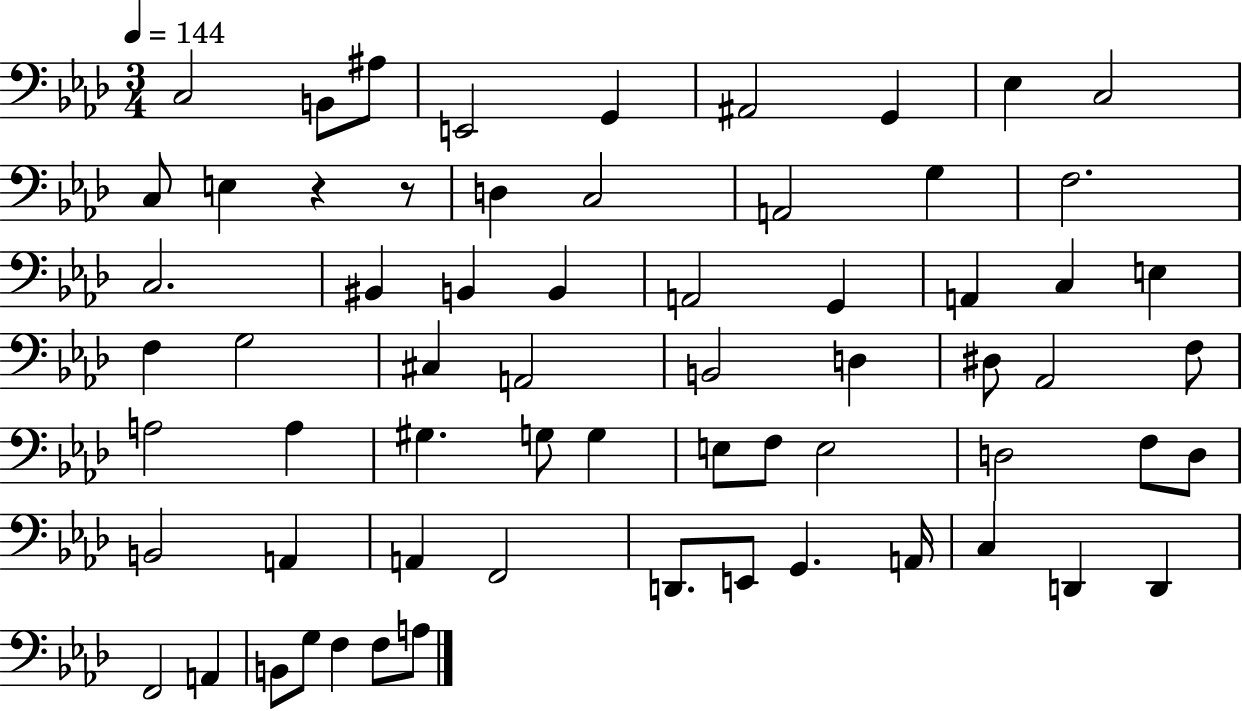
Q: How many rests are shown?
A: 2